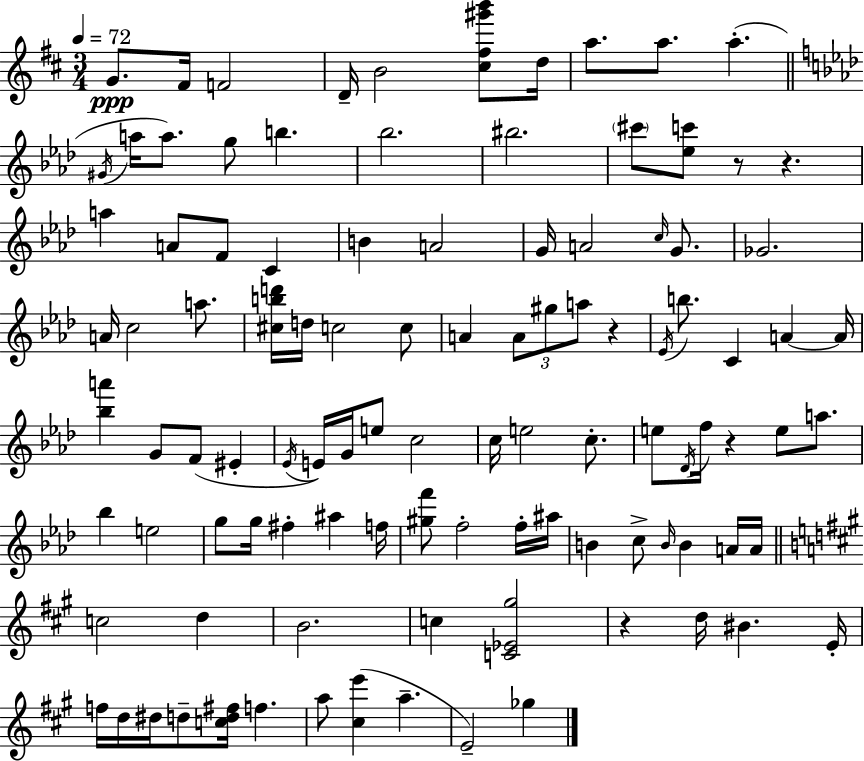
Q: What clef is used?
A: treble